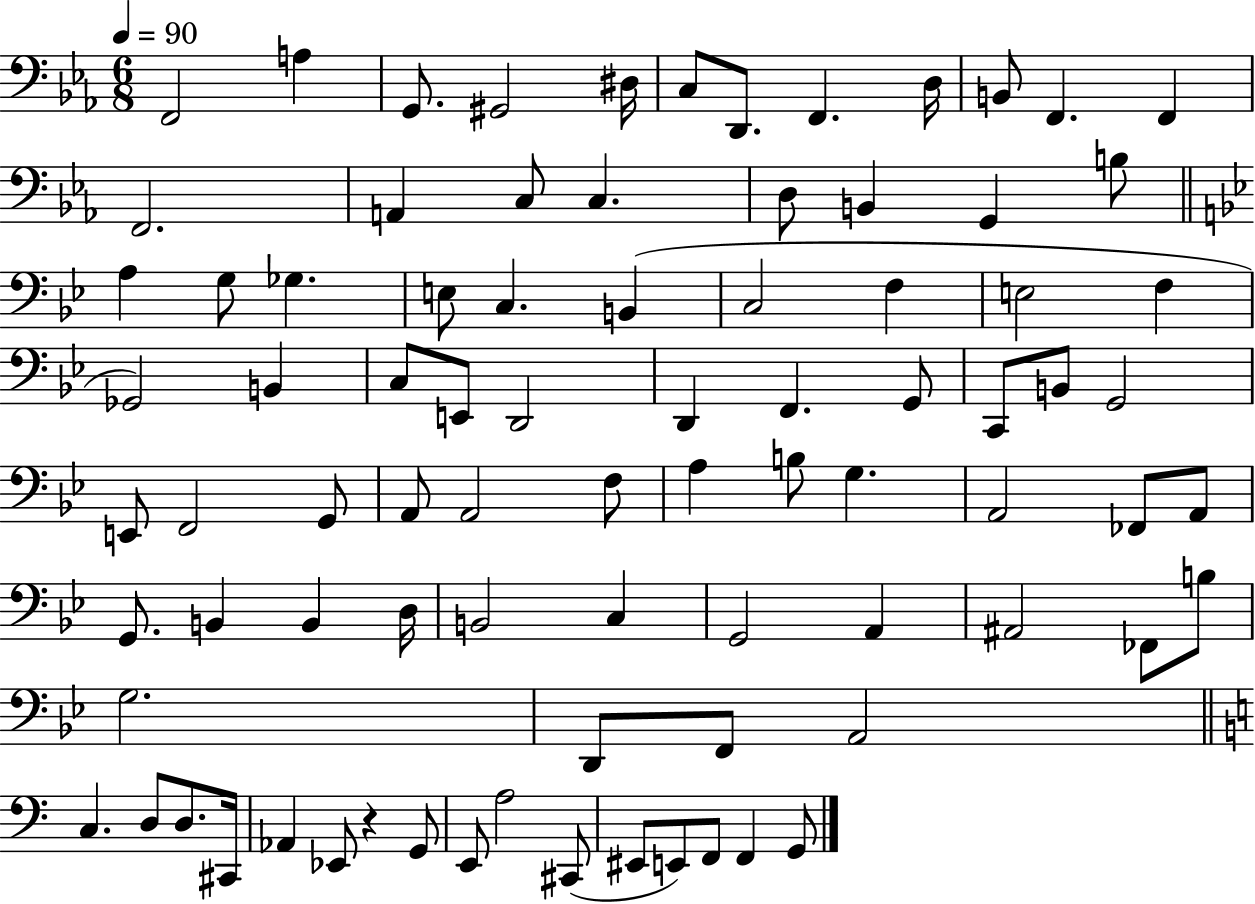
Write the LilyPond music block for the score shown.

{
  \clef bass
  \numericTimeSignature
  \time 6/8
  \key ees \major
  \tempo 4 = 90
  f,2 a4 | g,8. gis,2 dis16 | c8 d,8. f,4. d16 | b,8 f,4. f,4 | \break f,2. | a,4 c8 c4. | d8 b,4 g,4 b8 | \bar "||" \break \key bes \major a4 g8 ges4. | e8 c4. b,4( | c2 f4 | e2 f4 | \break ges,2) b,4 | c8 e,8 d,2 | d,4 f,4. g,8 | c,8 b,8 g,2 | \break e,8 f,2 g,8 | a,8 a,2 f8 | a4 b8 g4. | a,2 fes,8 a,8 | \break g,8. b,4 b,4 d16 | b,2 c4 | g,2 a,4 | ais,2 fes,8 b8 | \break g2. | d,8 f,8 a,2 | \bar "||" \break \key a \minor c4. d8 d8. cis,16 | aes,4 ees,8 r4 g,8 | e,8 a2 cis,8( | eis,8 e,8) f,8 f,4 g,8 | \break \bar "|."
}